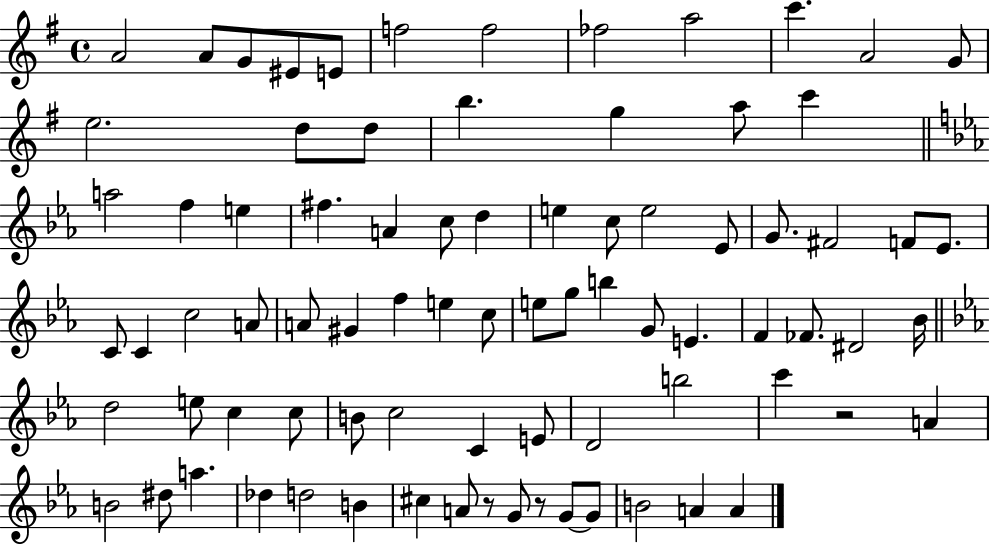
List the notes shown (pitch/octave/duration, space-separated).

A4/h A4/e G4/e E#4/e E4/e F5/h F5/h Fb5/h A5/h C6/q. A4/h G4/e E5/h. D5/e D5/e B5/q. G5/q A5/e C6/q A5/h F5/q E5/q F#5/q. A4/q C5/e D5/q E5/q C5/e E5/h Eb4/e G4/e. F#4/h F4/e Eb4/e. C4/e C4/q C5/h A4/e A4/e G#4/q F5/q E5/q C5/e E5/e G5/e B5/q G4/e E4/q. F4/q Fb4/e. D#4/h Bb4/s D5/h E5/e C5/q C5/e B4/e C5/h C4/q E4/e D4/h B5/h C6/q R/h A4/q B4/h D#5/e A5/q. Db5/q D5/h B4/q C#5/q A4/e R/e G4/e R/e G4/e G4/e B4/h A4/q A4/q